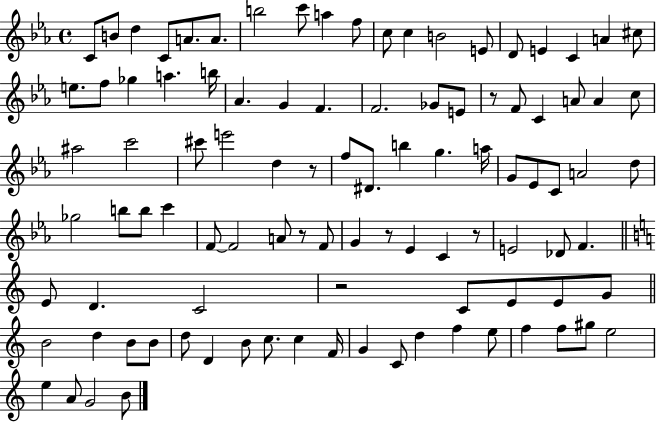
X:1
T:
M:C
L:1/8
K:Eb
C =B d2 C =A3/2 =A3/2 | =b4 c' =a2 f | c c2 =B4 =E | D =E2 C2 =A2 ^c |
=e3/2 f _g2 =a3 =b/2 | A3 G2 F3 | F6 _G =E | z F C2 =A =A2 c |
^a4 c'4 | ^c' =e'4 d2 z | f ^D3/2 =b2 g3 =a/2 | G E C =A4 d |
_g4 =b =b c'2 | F- F4 =A z F | G2 z E2 C2 z | =E4 _D F3 ||
K:Am
E D3 C4 | z4 C E E G ||
K:C
B4 d2 B B | d D2 B c3/2 c2 F/2 | G2 C d2 f2 e | f2 f ^g e4 |
e2 A G4 B |]